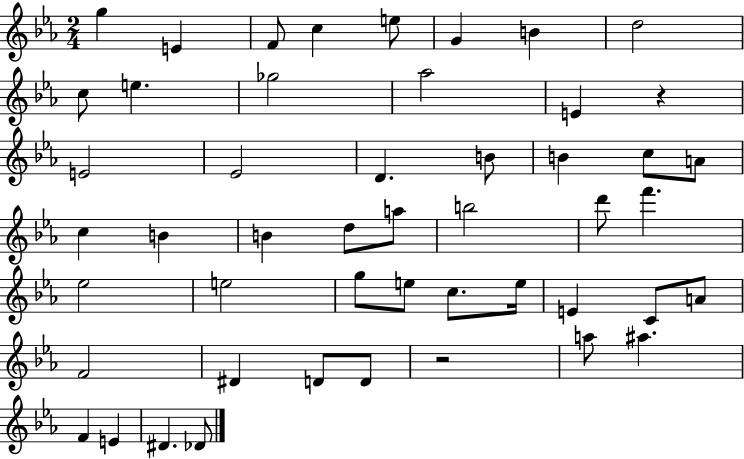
{
  \clef treble
  \numericTimeSignature
  \time 2/4
  \key ees \major
  g''4 e'4 | f'8 c''4 e''8 | g'4 b'4 | d''2 | \break c''8 e''4. | ges''2 | aes''2 | e'4 r4 | \break e'2 | ees'2 | d'4. b'8 | b'4 c''8 a'8 | \break c''4 b'4 | b'4 d''8 a''8 | b''2 | d'''8 f'''4. | \break ees''2 | e''2 | g''8 e''8 c''8. e''16 | e'4 c'8 a'8 | \break f'2 | dis'4 d'8 d'8 | r2 | a''8 ais''4. | \break f'4 e'4 | dis'4. des'8 | \bar "|."
}